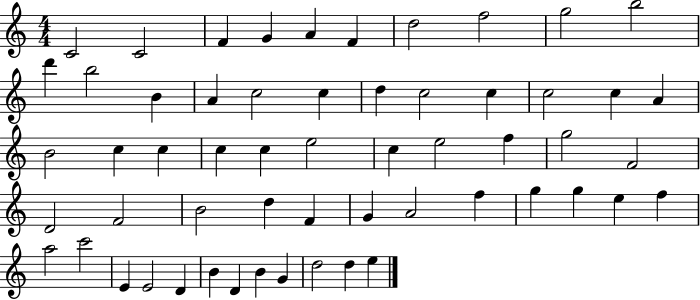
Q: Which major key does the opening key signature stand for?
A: C major